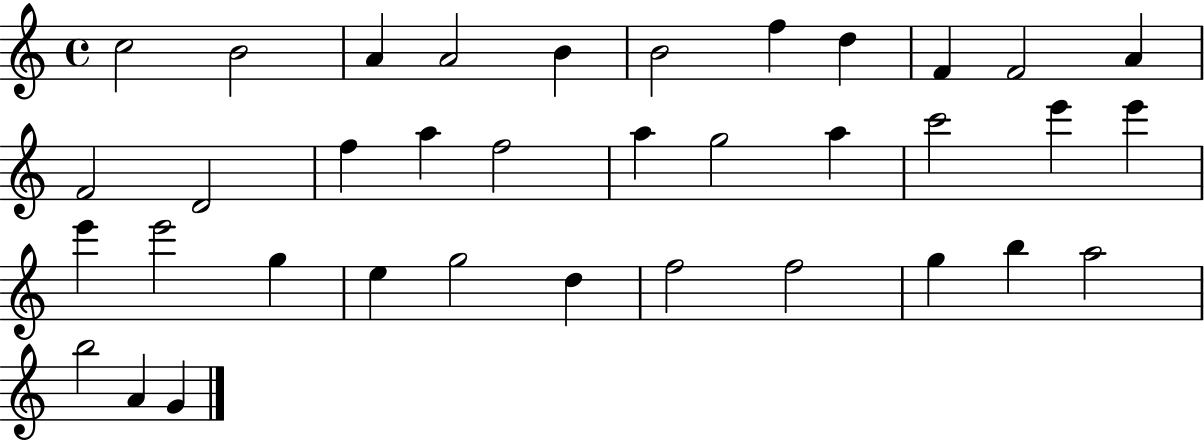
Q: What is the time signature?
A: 4/4